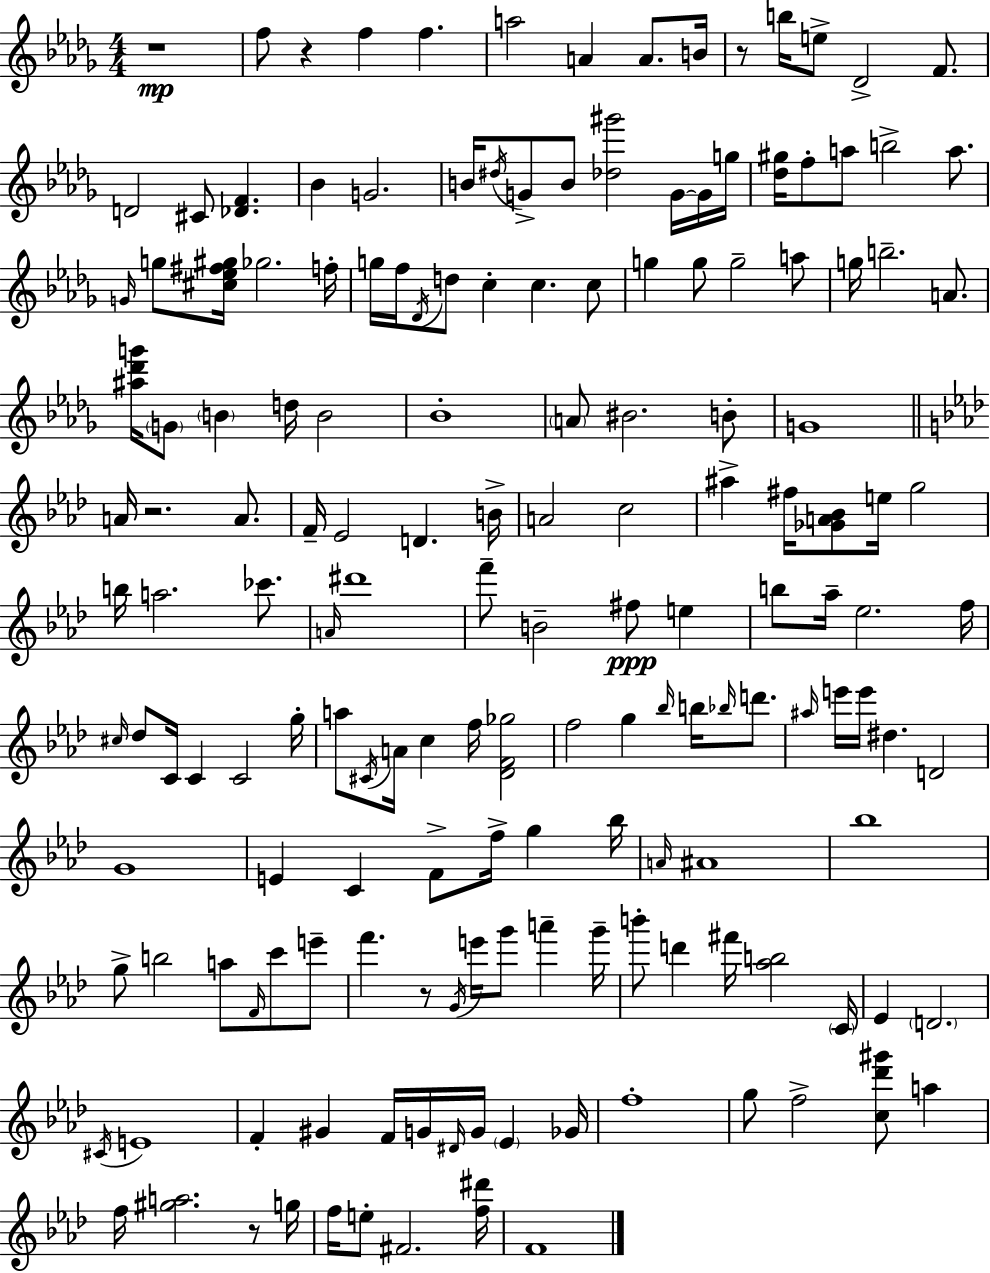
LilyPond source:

{
  \clef treble
  \numericTimeSignature
  \time 4/4
  \key bes \minor
  r1\mp | f''8 r4 f''4 f''4. | a''2 a'4 a'8. b'16 | r8 b''16 e''8-> des'2-> f'8. | \break d'2 cis'8 <des' f'>4. | bes'4 g'2. | b'16 \acciaccatura { dis''16 } g'8-> b'8 <des'' gis'''>2 g'16~ g'16 g''16 | <des'' gis''>16 f''8-. a''8 b''2-> a''8. | \break \grace { g'16 } g''8 <cis'' ees'' fis'' gis''>16 ges''2. f''16-. | g''16 f''16 \acciaccatura { des'16 } d''8 c''4-. c''4. c''8 | g''4 g''8 g''2-- a''8 | g''16 b''2.-- a'8. | \break <ais'' des''' g'''>16 \parenthesize g'8 \parenthesize b'4 d''16 b'2 | bes'1-. | \parenthesize a'8 bis'2. b'8-. | g'1 | \break \bar "||" \break \key aes \major a'16 r2. a'8. | f'16-- ees'2 d'4. b'16-> | a'2 c''2 | ais''4-> fis''16 <ges' a' bes'>8 e''16 g''2 | \break b''16 a''2. ces'''8. | \grace { a'16 } dis'''1 | f'''8-- b'2-- fis''8\ppp e''4 | b''8 aes''16-- ees''2. f''16 | \break \grace { cis''16 } des''8 c'16 c'4 c'2 g''16-. | a''8 \acciaccatura { cis'16 } a'16 c''4 f''16 <des' f' ges''>2 | f''2 g''4 \grace { bes''16 } b''16 \grace { bes''16 } d'''8. | \grace { ais''16 } e'''16 e'''16 dis''4. d'2 | \break g'1 | e'4 c'4 f'8-> f''16-> g''4 bes''16 | \grace { a'16 } ais'1 | bes''1 | \break g''8-> b''2 a''8 \grace { f'16 } c'''8 e'''8-- | f'''4. r8 \acciaccatura { g'16 } e'''16 g'''8 a'''4-- g'''16-- | b'''8-. d'''4 fis'''16 <aes'' b''>2 \parenthesize c'16 | ees'4 \parenthesize d'2. | \break \acciaccatura { cis'16 } e'1 | f'4-. gis'4 f'16 g'16 \grace { dis'16 } g'16 \parenthesize ees'4 ges'16 | f''1-. | g''8 f''2-> <c'' des''' gis'''>8 a''4 | \break f''16 <gis'' a''>2. r8 g''16 | f''16 e''8-. fis'2. <f'' dis'''>16 | f'1 | \bar "|."
}